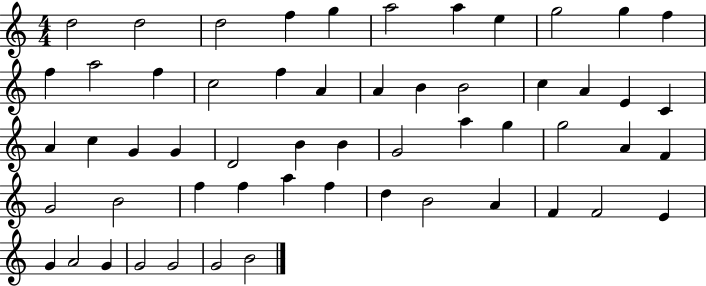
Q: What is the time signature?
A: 4/4